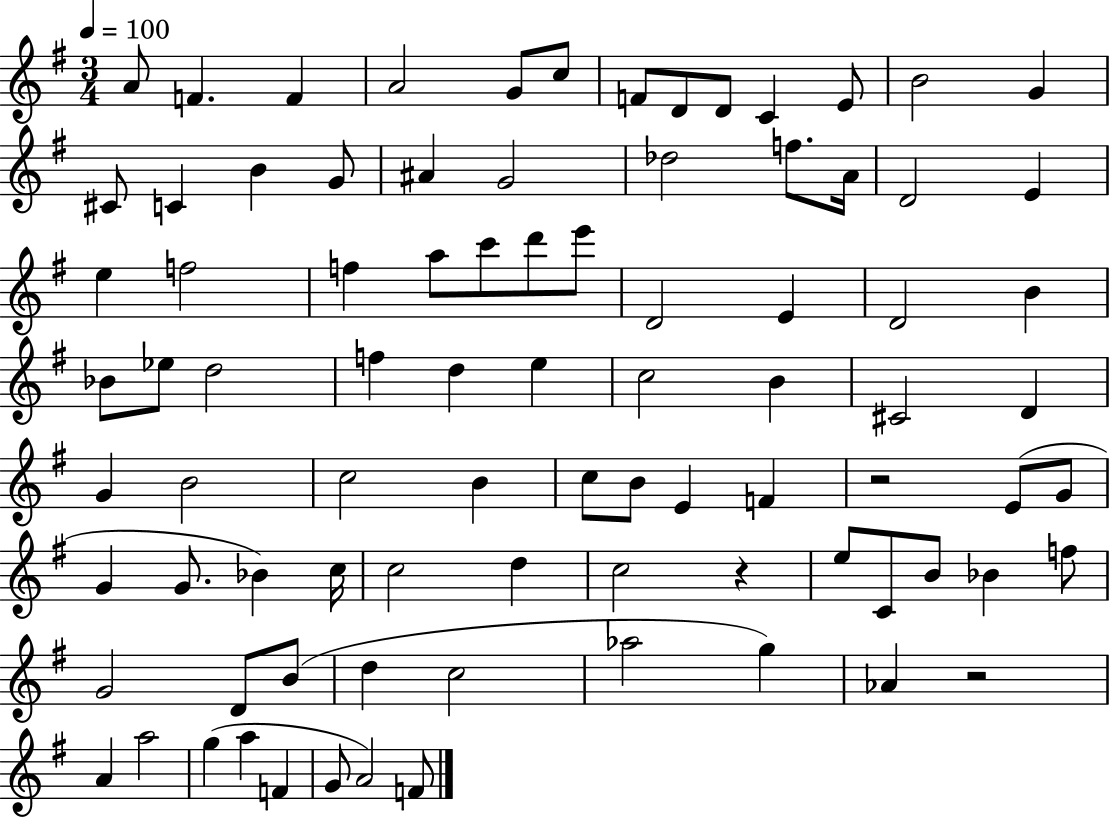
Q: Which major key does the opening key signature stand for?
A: G major